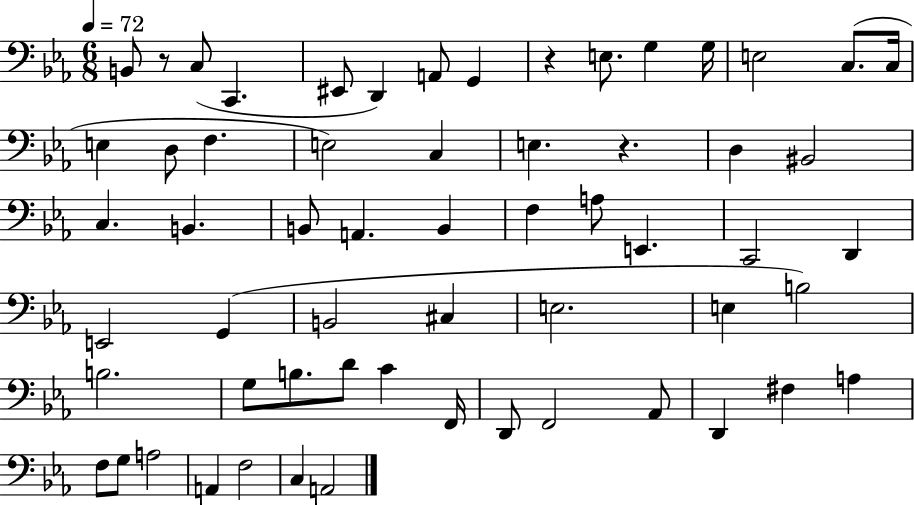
{
  \clef bass
  \numericTimeSignature
  \time 6/8
  \key ees \major
  \tempo 4 = 72
  b,8 r8 c8( c,4. | eis,8 d,4) a,8 g,4 | r4 e8. g4 g16 | e2 c8.( c16 | \break e4 d8 f4. | e2) c4 | e4. r4. | d4 bis,2 | \break c4. b,4. | b,8 a,4. b,4 | f4 a8 e,4. | c,2 d,4 | \break e,2 g,4( | b,2 cis4 | e2. | e4 b2) | \break b2. | g8 b8. d'8 c'4 f,16 | d,8 f,2 aes,8 | d,4 fis4 a4 | \break f8 g8 a2 | a,4 f2 | c4 a,2 | \bar "|."
}